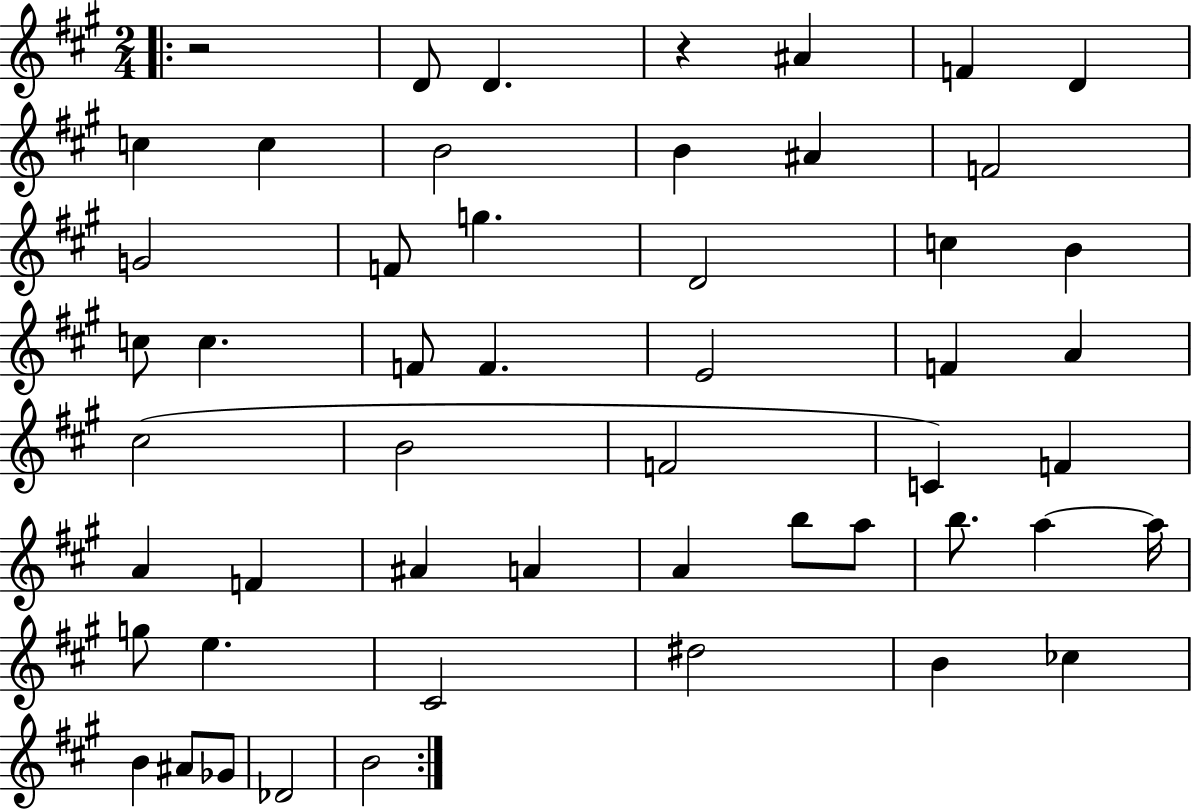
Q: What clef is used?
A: treble